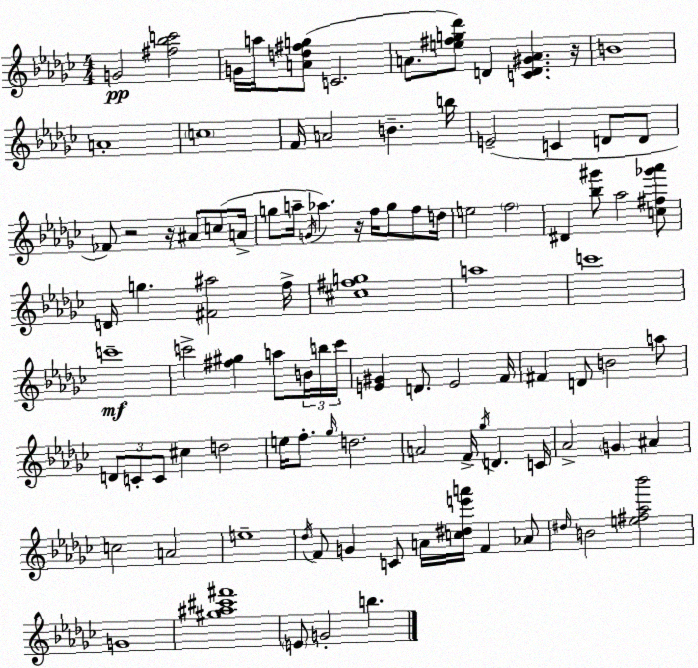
X:1
T:
M:4/4
L:1/8
K:Ebm
!pp!=G4 [^fb=c']4 | =G/2 =a/2 ([=A=d^f=g] =C6 | =A3/2 [=e^f=gd']) =D2 [=C=D^G=A]3 z/2 | =B8 |
.=A8 | =c8 | F/2 =A4 !tenuto!=B3 =b/2 | (!tenuto!=E4 =C2 =D =D |
_F) z4 z/2 ^A (=c !accent!=A/2 | =g !tenuto!=a/2 {/=G/2} _a3) z/2 f/2 =g f =d/2 | =e4 f4 | ^D2 [b^g'] a4 [=c^f_g'a'] |
=D/2 =g3 [^F^a]4 !accent!=f/2 | [^c^f=g]8 | =a8 | =c'8 |
!mf!!tenuto!=c'8 | !accent!=c'4 [^f^g]2 =a (3=B/2 =b/2 =c'/2 | [=E^G]2 =D3/2 =E4 F/2 | ^F2 =D =B4 =a |
(3=D .=C =C ^c2 =d4 | =e/2 .f3/2 {g/2} =d6 | =A4 !accent!F/2 {/g/2} =D3 =C/2 | !accent!A4 =G2 ^A2 |
=c4 =A4 | !tenuto!=e8 | {/d/2} F =G2 =C =A/2 [=c^d=e'=a']/2 F2 _A | {^d/2} =B4 [=e^fa_b']4 |
=G8 | [^g^a^c'^f']8 | =E .=G4 =b3 |]